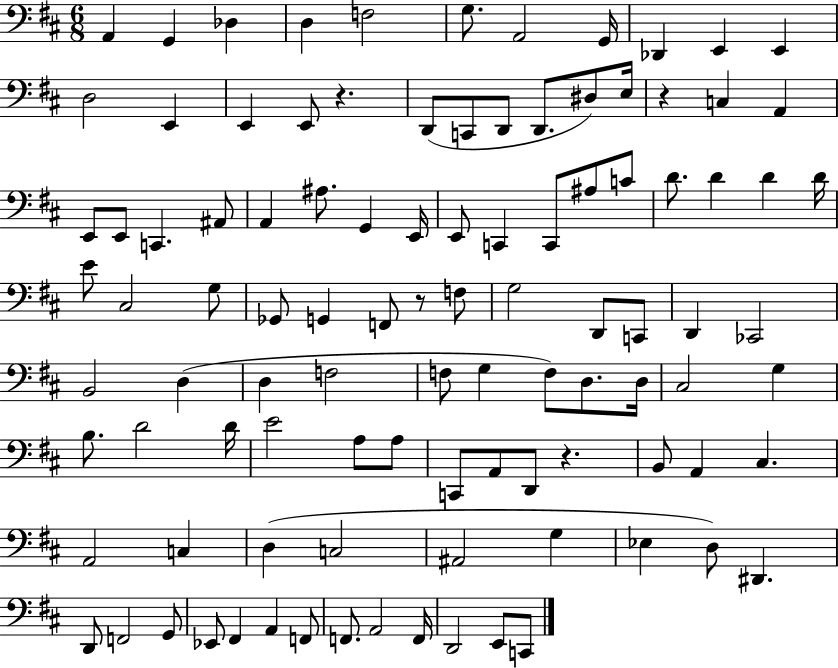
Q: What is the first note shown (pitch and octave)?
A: A2